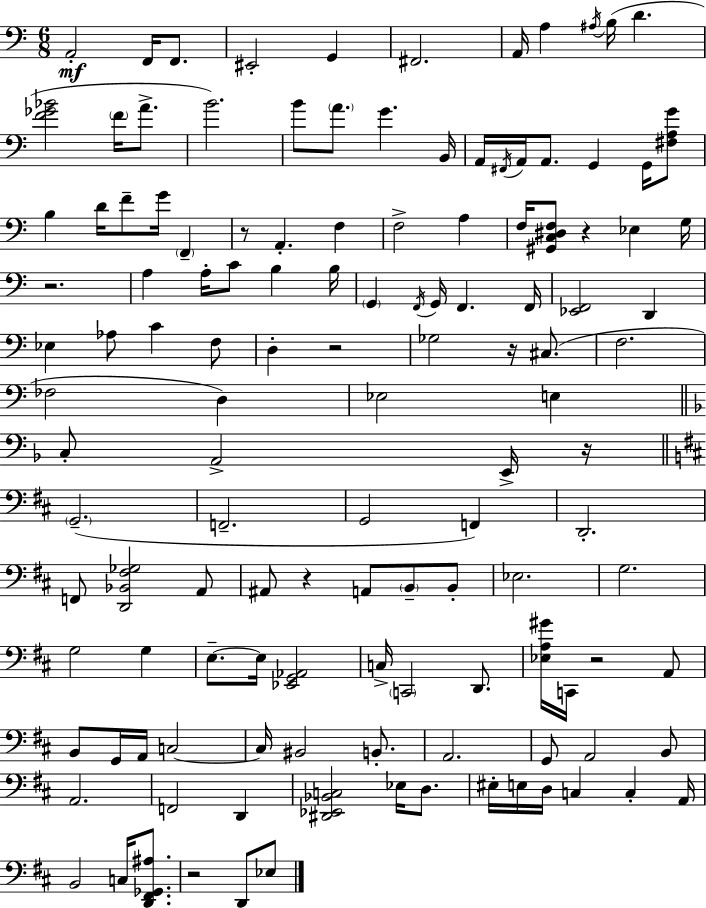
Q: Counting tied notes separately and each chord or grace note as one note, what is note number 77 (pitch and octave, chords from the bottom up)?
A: B2